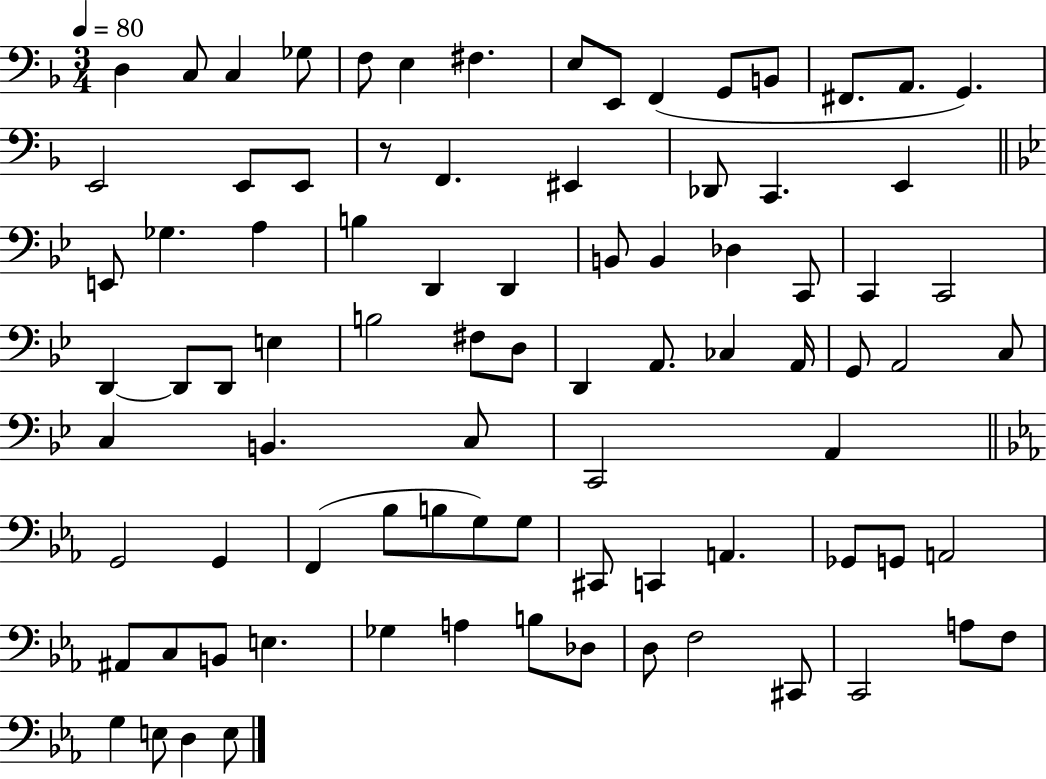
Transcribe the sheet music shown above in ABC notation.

X:1
T:
M:3/4
L:1/8
Q:1/4=80
K:F clef=bass
D,2 C, C,2 _G, | F, E,2 ^F,3 | E, E,, (F,,2 G,, =B,, | ^F,,3/2 A,,3/2 G,,3) |
E,,4 E,, E,, | z F,,3 ^E,,2 | _D,, C,,3 E,,2 ||
K:Bb clef=bass
=E,, _G,3 A,2 | =B,2 D,,2 D,,2 | =B,, =B,,2 _D,2 C,, | C,,2 C,,4 |
D,,2- D,, D,, =E,2 | =B,4 ^F, D, | D,,2 A,,3/2 _C,2 A,,/2 | G,, A,,4 C, |
C,2 =B,,3 C, | C,,4 A,,2 ||
K:Cm clef=bass
G,,4 G,,2 | (F,,2 B, =B, G,) G, | ^C,, =C,,2 =A,,3 | _G,, =G,, =A,,4 |
^A,, C, =B,, =E,3 | _G,2 =A,2 =B, _D, | D, F,4 ^C,, | C,,4 =A, F, |
G,2 =E, D,2 =E, |]